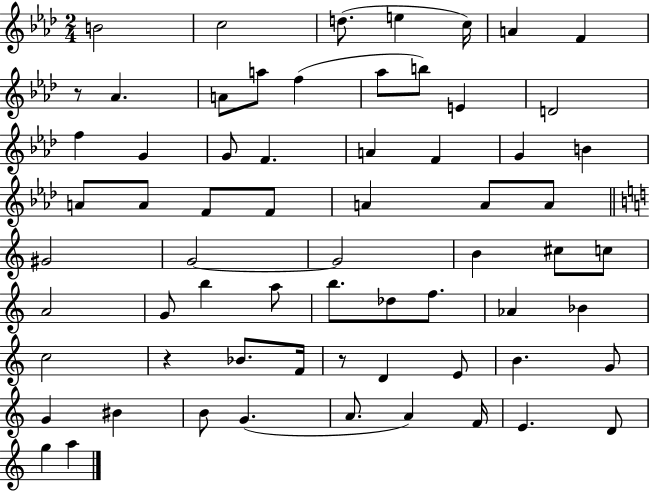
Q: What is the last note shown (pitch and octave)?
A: A5